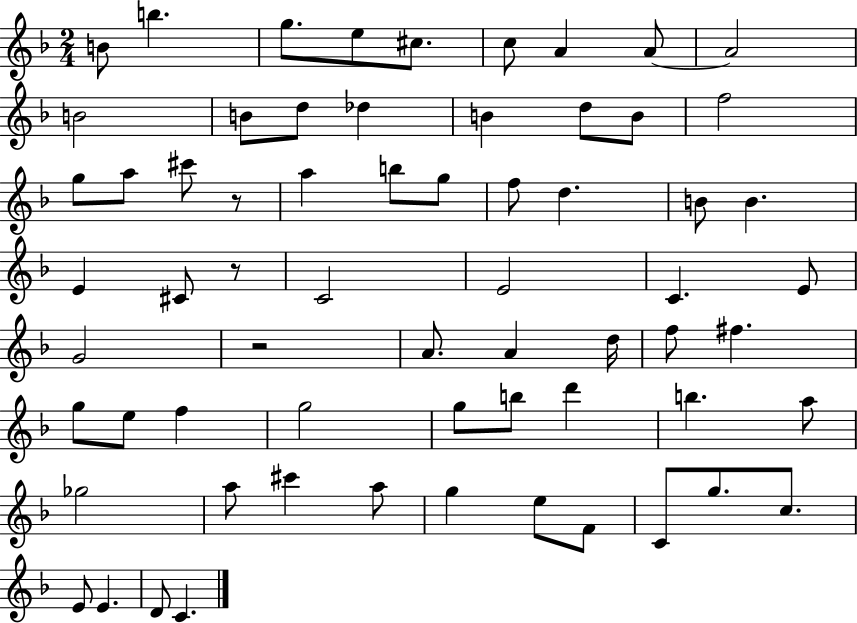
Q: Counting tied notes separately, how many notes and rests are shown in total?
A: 65